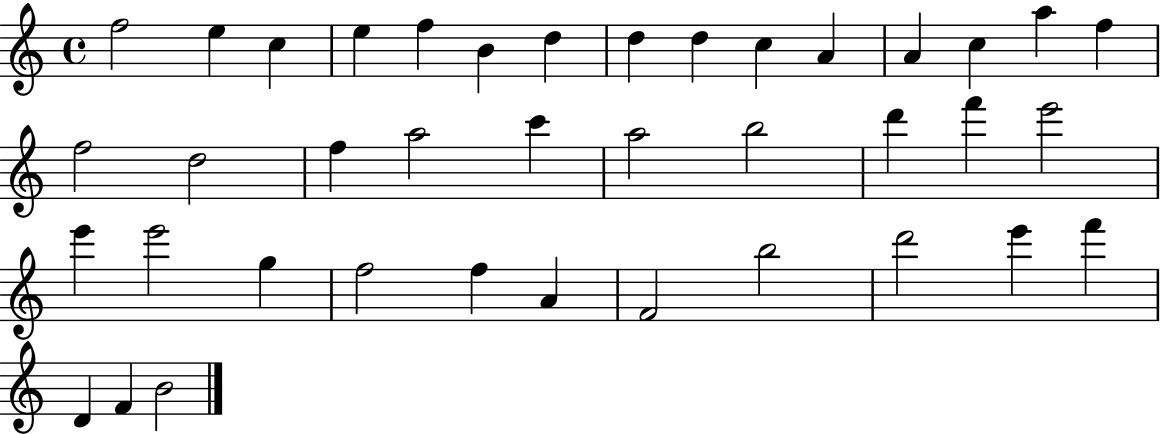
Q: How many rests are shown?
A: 0